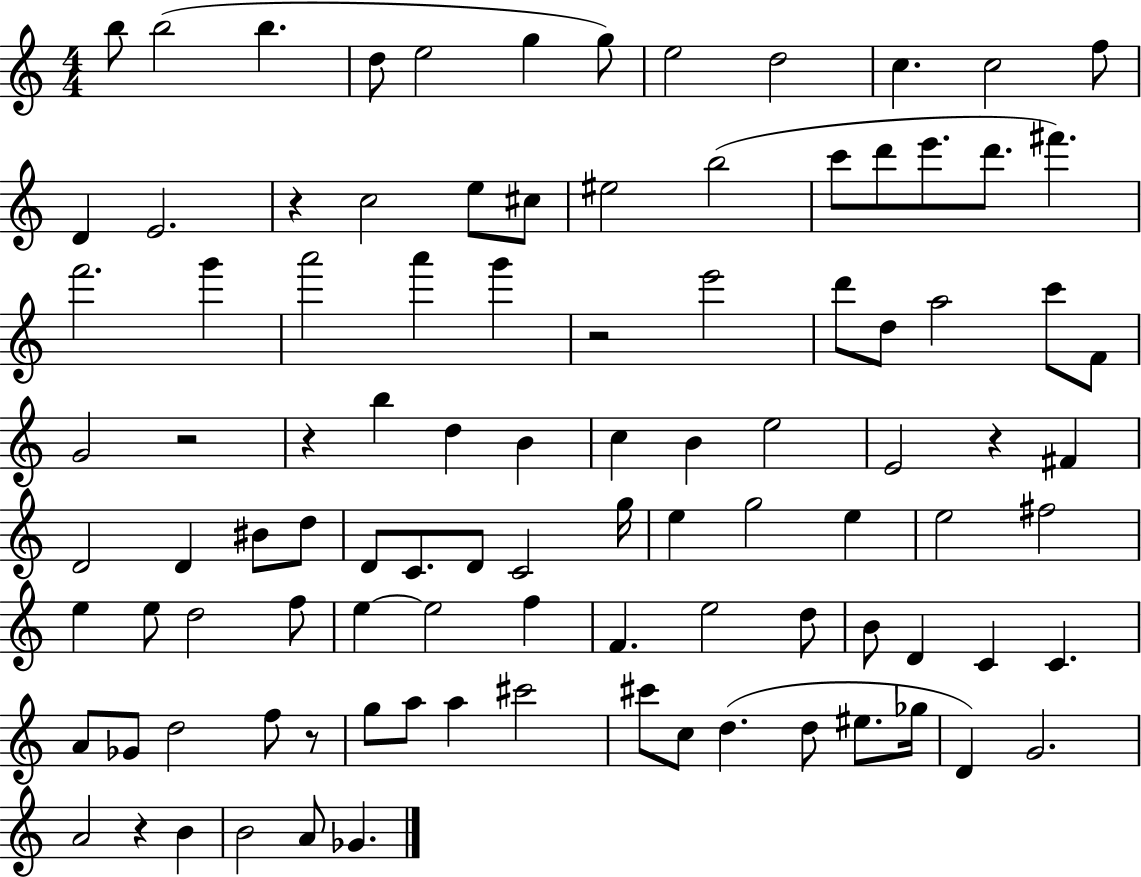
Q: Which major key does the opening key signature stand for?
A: C major